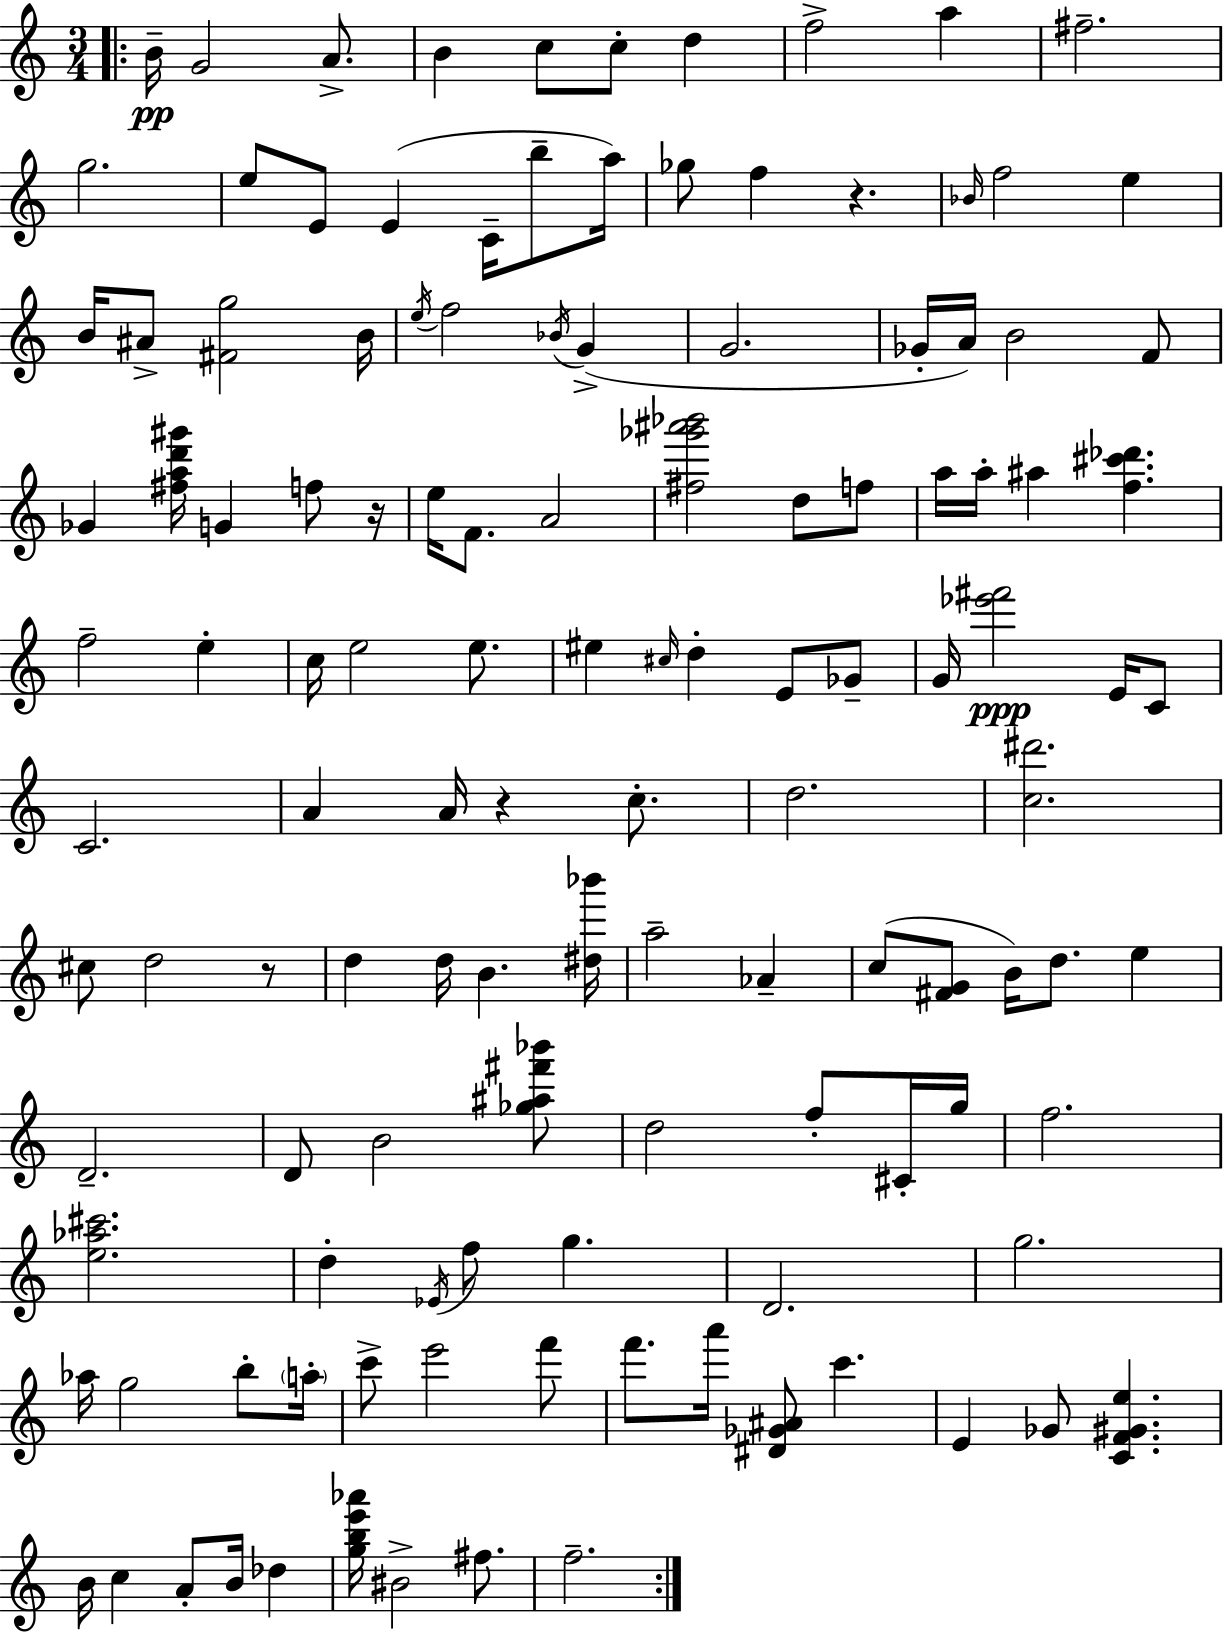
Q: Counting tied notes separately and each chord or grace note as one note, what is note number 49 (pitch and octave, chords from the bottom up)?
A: [F5,C#6,Db6]